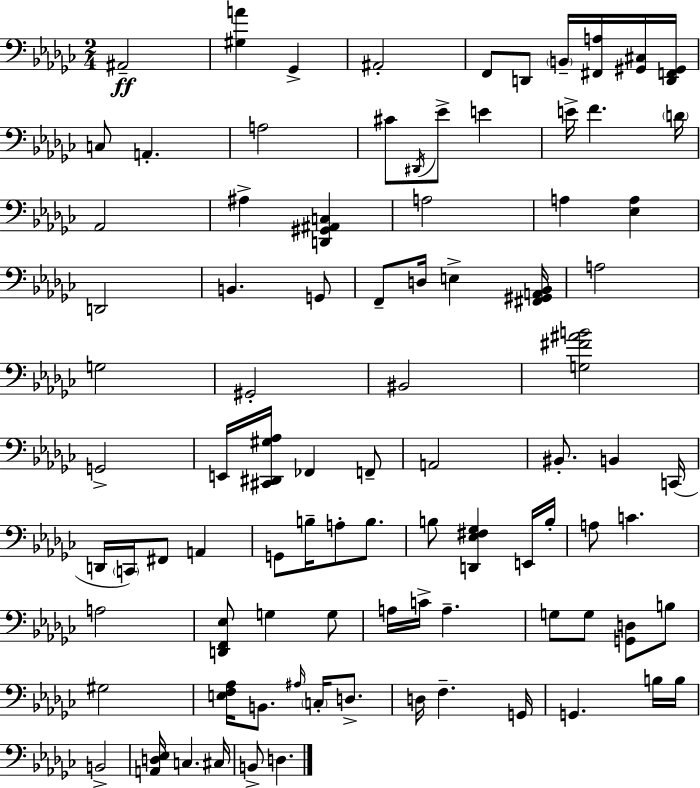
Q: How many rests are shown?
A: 0